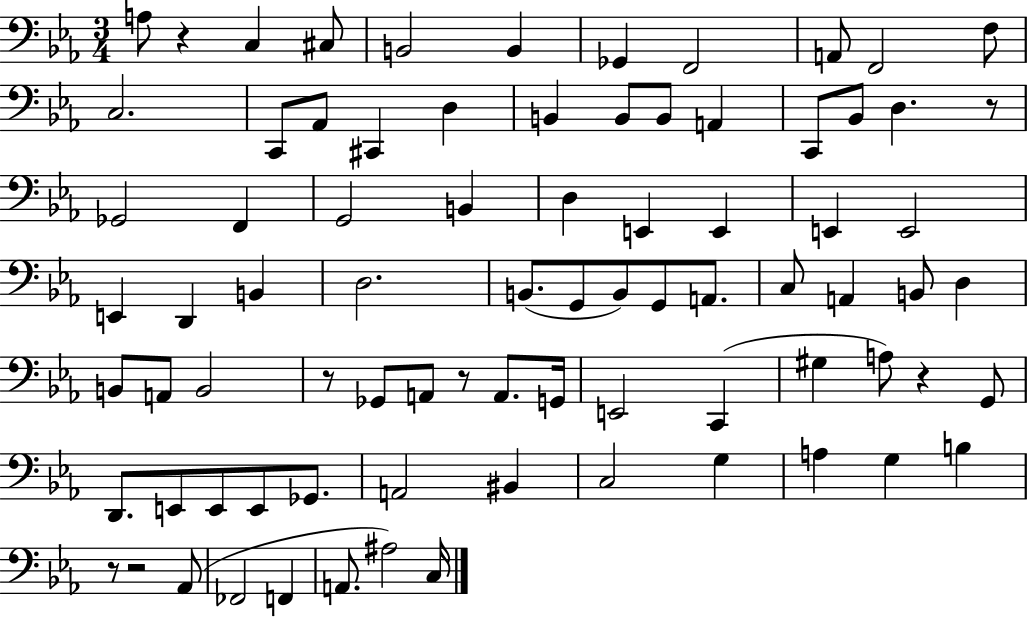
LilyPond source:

{
  \clef bass
  \numericTimeSignature
  \time 3/4
  \key ees \major
  a8 r4 c4 cis8 | b,2 b,4 | ges,4 f,2 | a,8 f,2 f8 | \break c2. | c,8 aes,8 cis,4 d4 | b,4 b,8 b,8 a,4 | c,8 bes,8 d4. r8 | \break ges,2 f,4 | g,2 b,4 | d4 e,4 e,4 | e,4 e,2 | \break e,4 d,4 b,4 | d2. | b,8.( g,8 b,8) g,8 a,8. | c8 a,4 b,8 d4 | \break b,8 a,8 b,2 | r8 ges,8 a,8 r8 a,8. g,16 | e,2 c,4( | gis4 a8) r4 g,8 | \break d,8. e,8 e,8 e,8 ges,8. | a,2 bis,4 | c2 g4 | a4 g4 b4 | \break r8 r2 aes,8( | fes,2 f,4 | a,8. ais2) c16 | \bar "|."
}